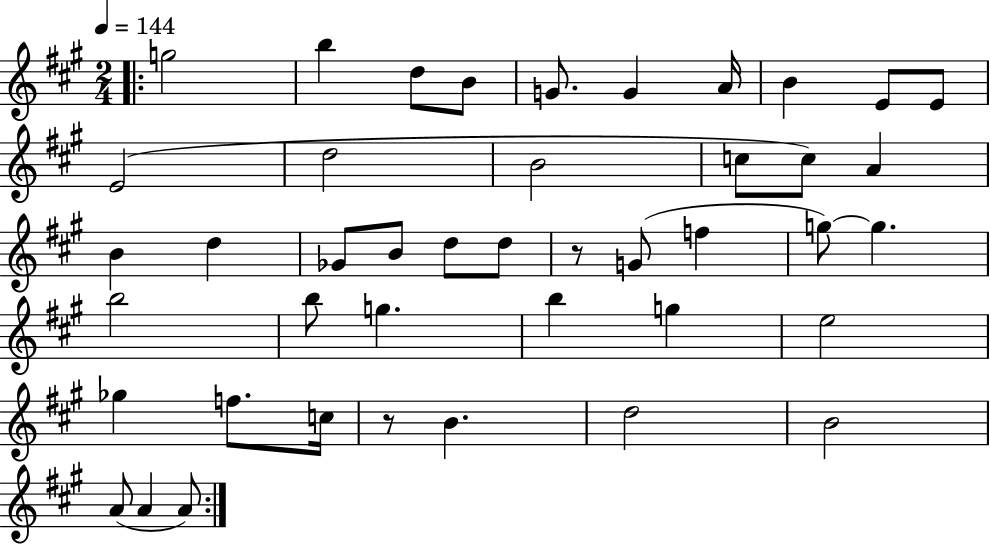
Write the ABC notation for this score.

X:1
T:
M:2/4
L:1/8
Q:1/4=144
K:A
|: =g4 | b2 d B | =G3/2 =G2 A/2 | B2 E E |
(E4 | d4 | B4 | =c =c) A2 |
B2 d2 | _G B d d | z (=G =f2 | =g-) =g3 |
b4 | b =g3 | b2 =g2 | e4 |
_g2 =f3/2 =c/2 | z B3 | d4 | B4 |
(A A2 A) :|